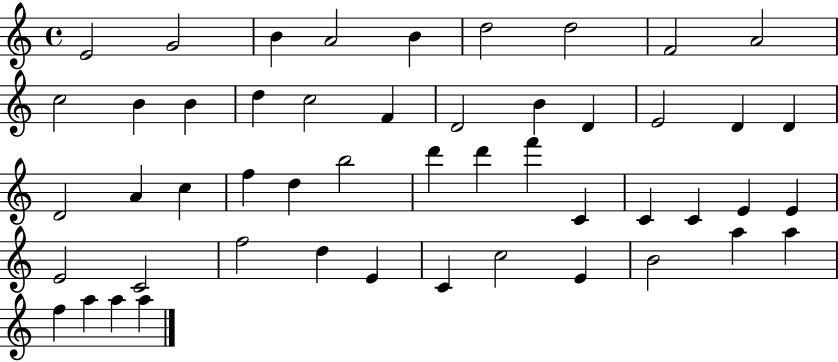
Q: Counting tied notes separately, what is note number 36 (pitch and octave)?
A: E4